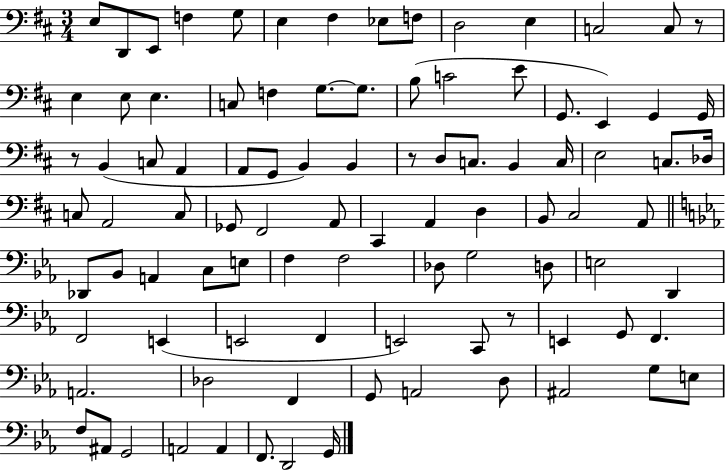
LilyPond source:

{
  \clef bass
  \numericTimeSignature
  \time 3/4
  \key d \major
  e8 d,8 e,8 f4 g8 | e4 fis4 ees8 f8 | d2 e4 | c2 c8 r8 | \break e4 e8 e4. | c8 f4 g8.~ g8. | b8( c'2 e'8 | g,8. e,4) g,4 g,16 | \break r8 b,4( c8 a,4 | a,8 g,8 b,4) b,4 | r8 d8 c8. b,4 c16 | e2 c8. des16 | \break c8 a,2 c8 | ges,8 fis,2 a,8 | cis,4 a,4 d4 | b,8 cis2 a,8 | \break \bar "||" \break \key ees \major des,8 bes,8 a,4 c8 e8 | f4 f2 | des8 g2 d8 | e2 d,4 | \break f,2 e,4( | e,2 f,4 | e,2) c,8 r8 | e,4 g,8 f,4. | \break a,2. | des2 f,4 | g,8 a,2 d8 | ais,2 g8 e8 | \break f8 ais,8 g,2 | a,2 a,4 | f,8. d,2 g,16 | \bar "|."
}